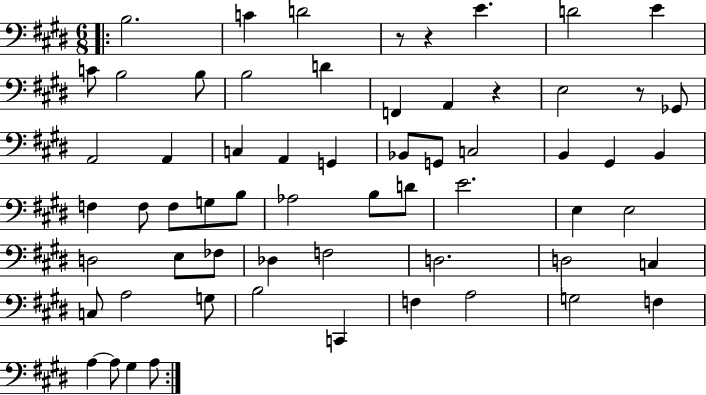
B3/h. C4/q D4/h R/e R/q E4/q. D4/h E4/q C4/e B3/h B3/e B3/h D4/q F2/q A2/q R/q E3/h R/e Gb2/e A2/h A2/q C3/q A2/q G2/q Bb2/e G2/e C3/h B2/q G#2/q B2/q F3/q F3/e F3/e G3/e B3/e Ab3/h B3/e D4/e E4/h. E3/q E3/h D3/h E3/e Fb3/e Db3/q F3/h D3/h. D3/h C3/q C3/e A3/h G3/e B3/h C2/q F3/q A3/h G3/h F3/q A3/q A3/e G#3/q A3/e